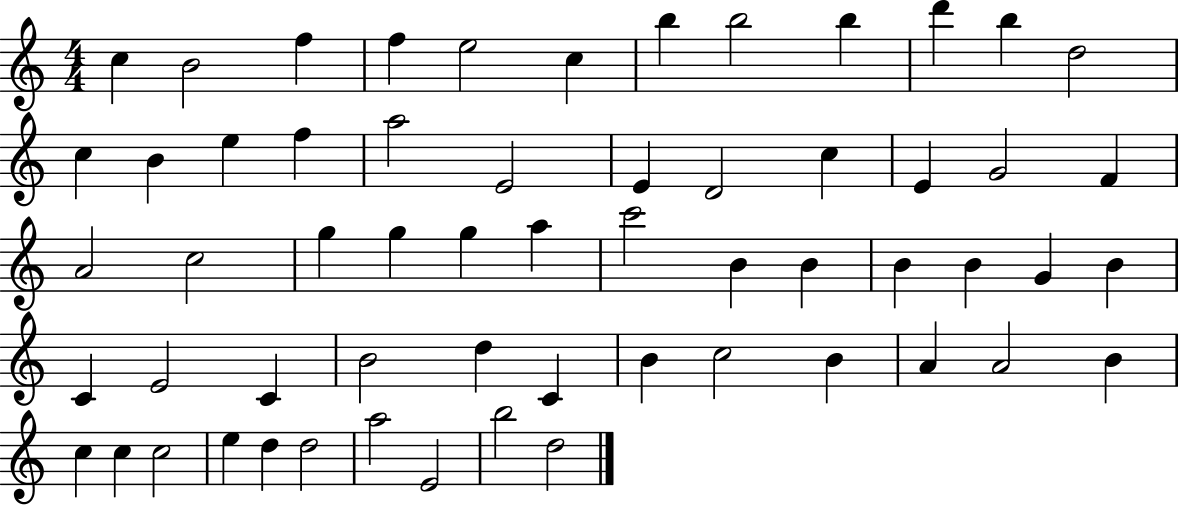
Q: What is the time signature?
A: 4/4